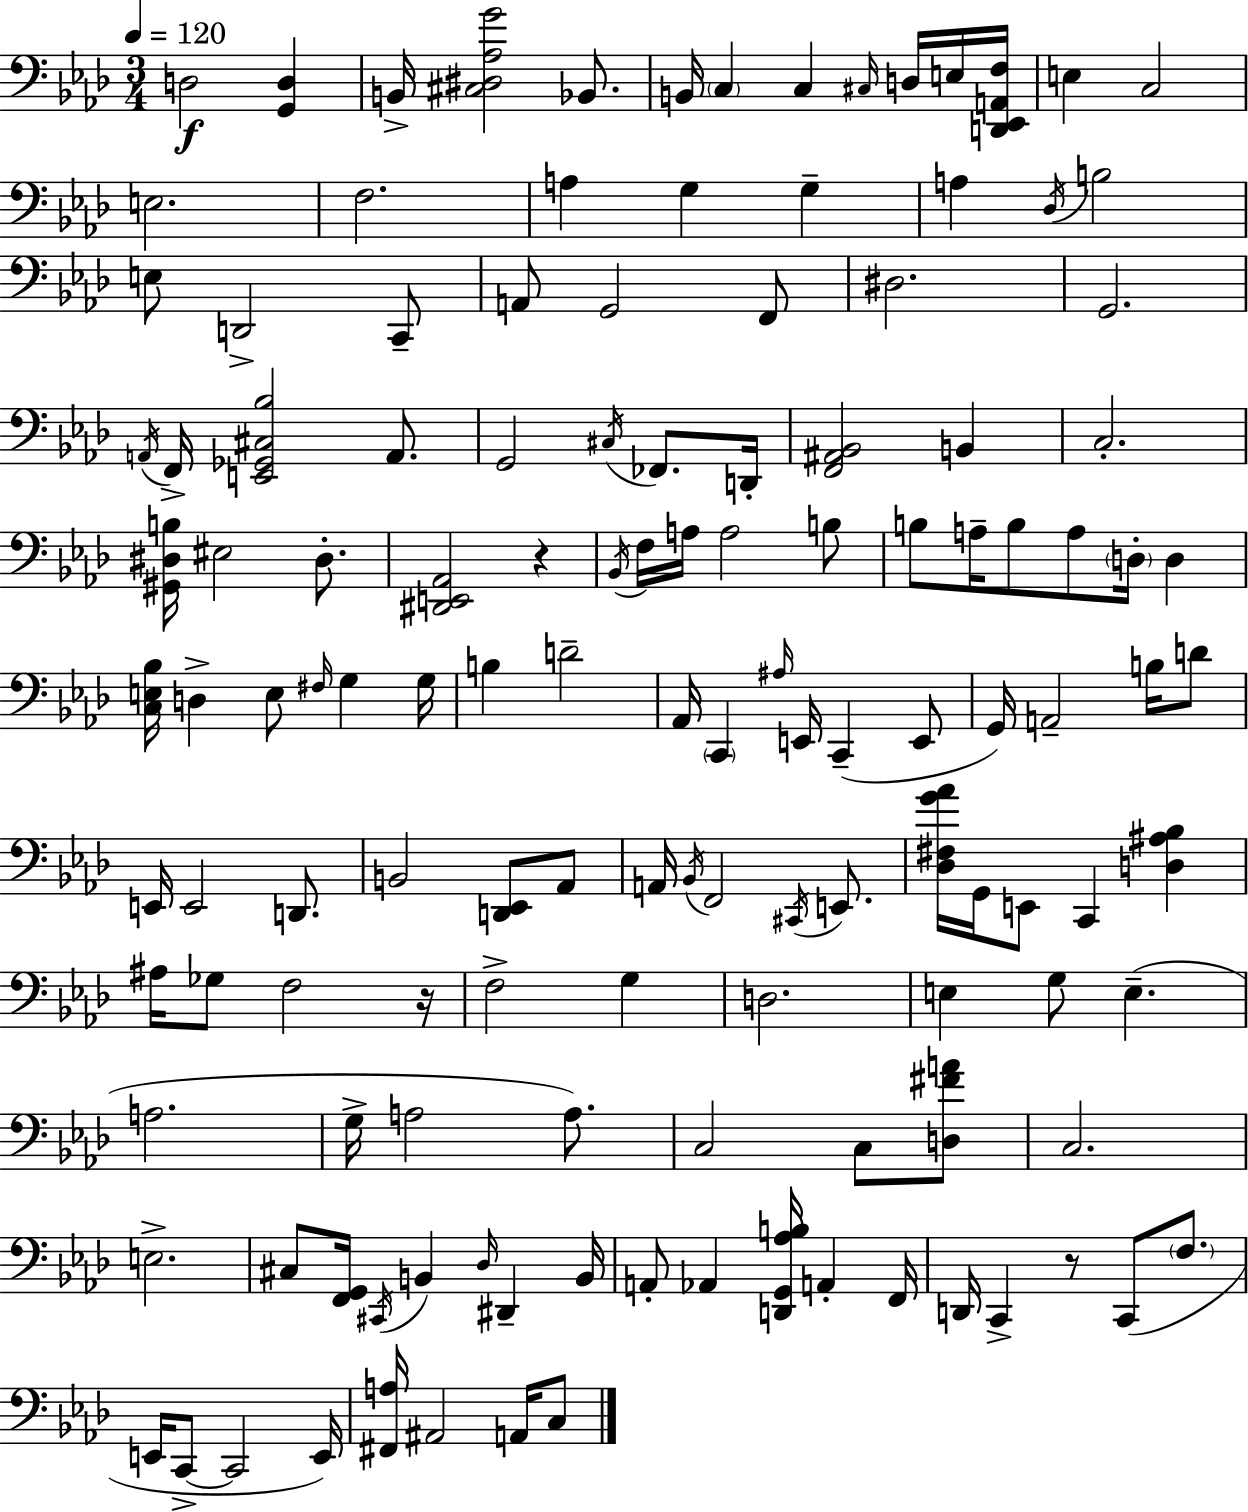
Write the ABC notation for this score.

X:1
T:
M:3/4
L:1/8
Q:1/4=120
K:Fm clef=bass
!f!=D,4 [G,,=D,]2 | !accent!=B,,/2 [^C,^D,A,G]4 _B,,3/2 | =B,,/2 C,2 C,2 {^C,/2} =D,/2 =E,/2 [=D,,_E,,=A,,F,]/2 | =E,2 C,4 |
=E,6 | F,6 | =A,2 G,2 !tenuto!G,2 | =A,2 {/D,/2} =B,4 |
=E, !accent!=D,,4 !tenuto!C,, | =A,, G,,4 F,, | ^D,6 | G,,6 |
{/=A,,/2} !accent!F,,/2 [=E,,_G,,^C,B,]4 =A,,3/2 | G,,4 {/^C,/2} _F,,3/2 .=D,,/2 | [F,,^A,,B,,]4 =B,,2 | .C,6 |
[^G,,^D,=B,]/2 ^E,4 .^D,3/2 | [^D,,=E,,A,,]4 z2 | {/B,,/2} F,/2 =A,/2 =A,4 =B, | =B, !tenuto!=A,/2 =B, =A, .=D,/2 =D,2 |
[C,=E,B,]/2 !accent!=D,2 =E, {^F,/2} G,2 G,/2 | =B,2 !tenuto!=D4 | A,,/2 C,,2 {^A,/2} =E,,/2 (!tenuto!C,,2 =E,, | G,,/2) !tenuto!=A,,4 =B,/2 =D |
=E,,/2 =E,,4 =D,,3/2 | =B,,4 [=D,,E,,] A,, | =A,,/2 {/B,,/2} F,,4 {/^C,,/2} =E,,3/2 | [D,^F,GA]/2 G,,/2 =E,, C,,2 [=D,^A,B,]2 |
^A,/2 _G, F,4 z/2 | !accent!F,4 G,2 | =D,6 | =E,2 G, (!tenuto!=E,3 |
=A,6 | !accent!G,/2 =A,4 =A,3/2) | C,4 C, [=D,^F=A] | C,6 |
!accent!=E,6 | ^C, [F,,G,,]/2 {/^C,,/2} =B,,2 {D,/2} !tenuto!^D,,2 =B,,/2 | .=A,, _A,,2 [=D,,G,,_A,=B,]/2 .=A,,2 F,,/2 | =D,,/2 !accent!C,,2 z (C,, F,3/2 |
=E,,/2 !accent!C,,- C,,4 =E,,/2) | [^F,,=A,]/2 ^A,,4 =A,,/2 C, |]